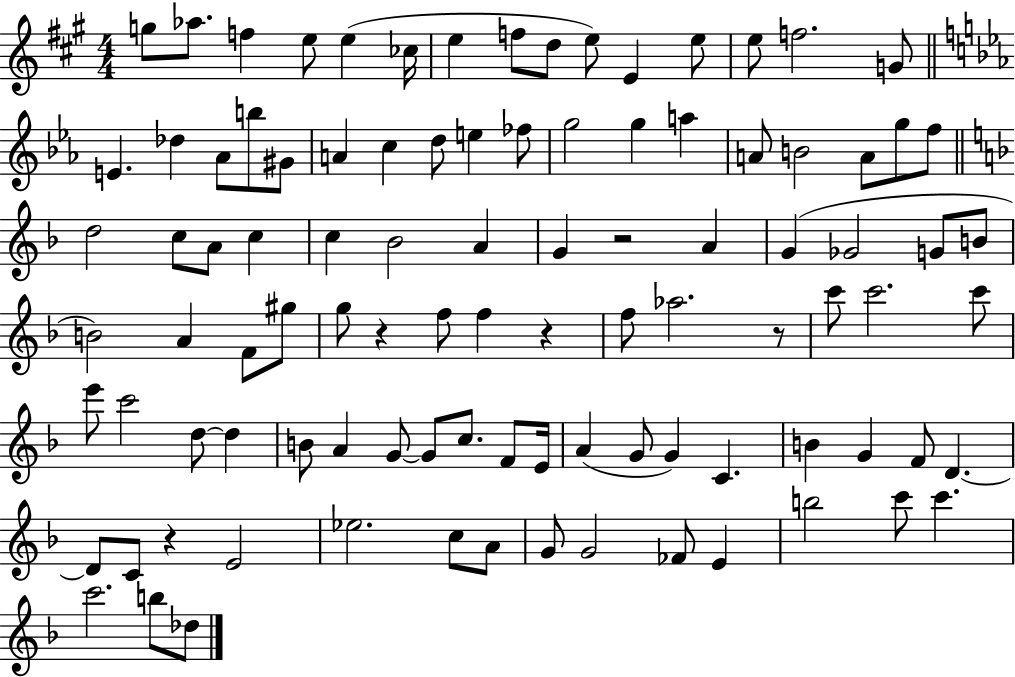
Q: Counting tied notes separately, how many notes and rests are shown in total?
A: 98